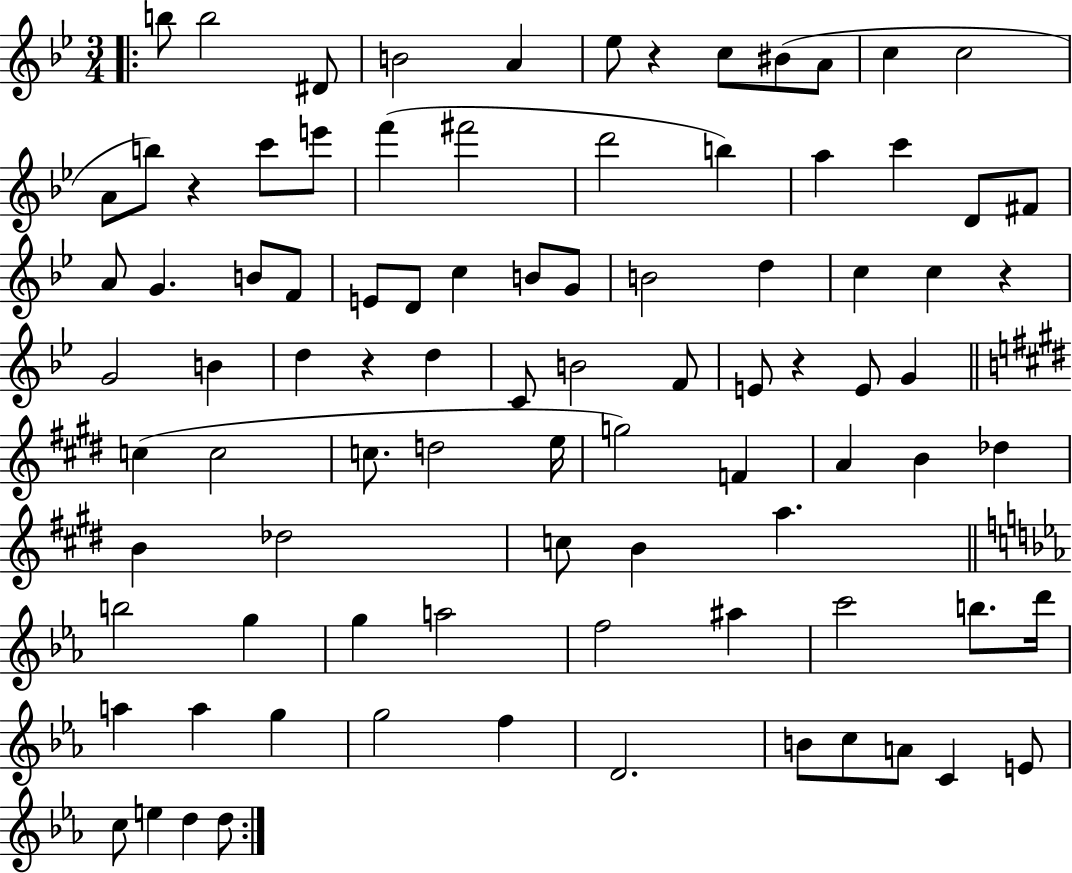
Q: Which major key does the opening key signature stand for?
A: Bb major